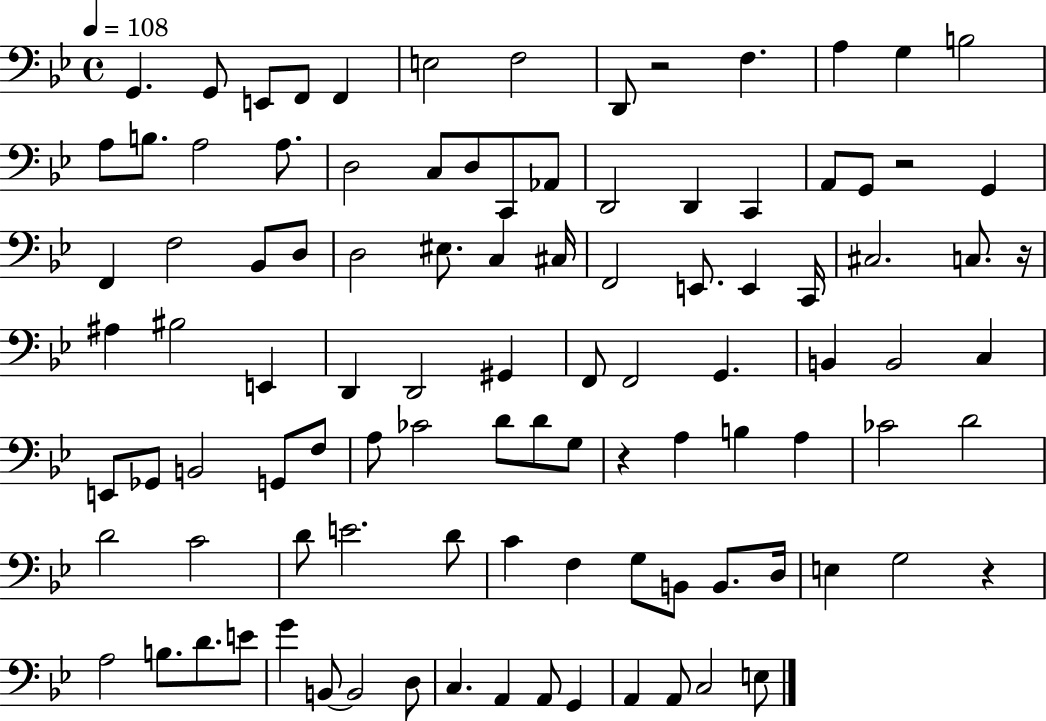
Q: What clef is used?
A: bass